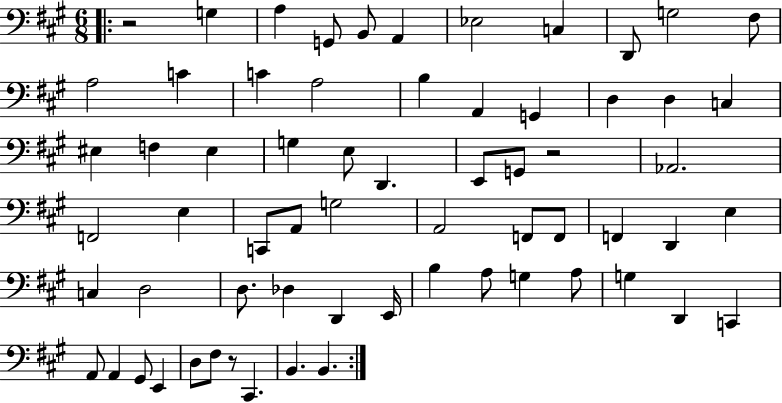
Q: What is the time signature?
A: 6/8